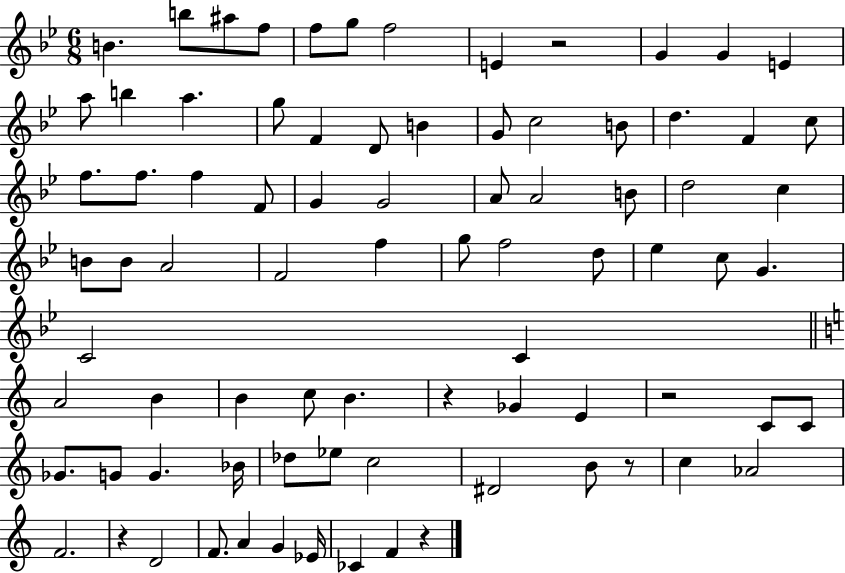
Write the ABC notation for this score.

X:1
T:
M:6/8
L:1/8
K:Bb
=B3 =b ^a f | f g f4 | =E2 z4 | G2 G2 =E2 |
a =b2 a3 | g F2 D =B2 | G c4 =B | d3 F2 c |
f3/2 f3/2 f2 F | G2 G4 | A A4 =B | d4 c2 |
=B =B A4 | F4 f2 | g f4 d | e2 c G3 |
C4 C2 ||
K:Am
A4 B2 | B2 c B3 | z2 _G2 E2 | z4 C C |
_G3/2 =G =G3 _B/2 | _d _e c4 | ^D4 B z | c2 _A4 |
F6 | z2 D4 | F3/2 A2 G2 _E/2 | _C2 F2 z2 |]